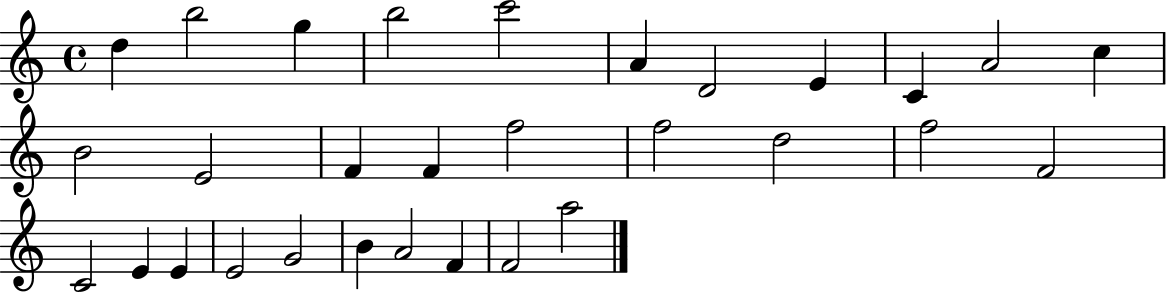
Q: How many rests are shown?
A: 0